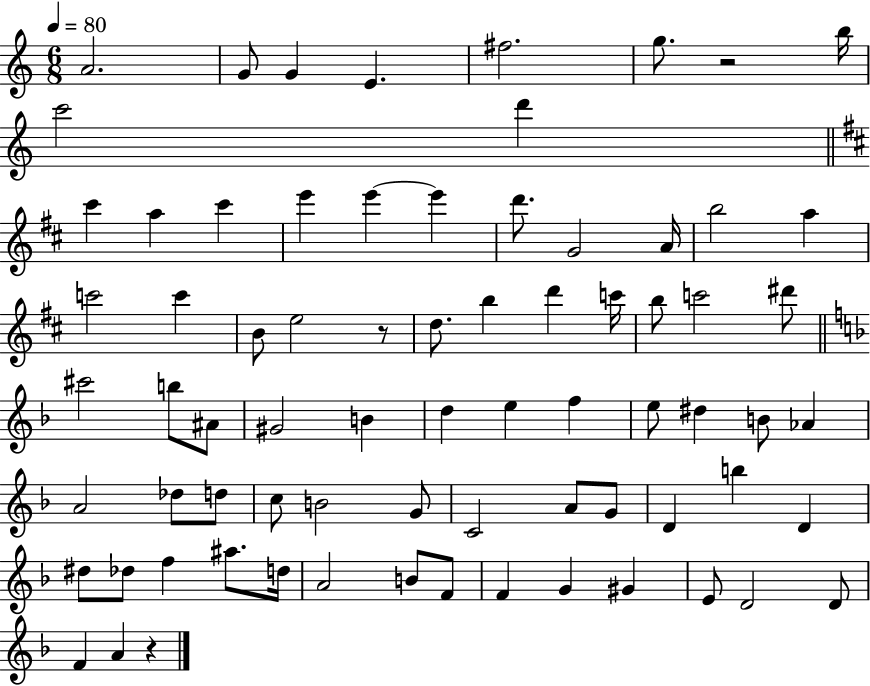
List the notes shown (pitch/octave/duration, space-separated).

A4/h. G4/e G4/q E4/q. F#5/h. G5/e. R/h B5/s C6/h D6/q C#6/q A5/q C#6/q E6/q E6/q E6/q D6/e. G4/h A4/s B5/h A5/q C6/h C6/q B4/e E5/h R/e D5/e. B5/q D6/q C6/s B5/e C6/h D#6/e C#6/h B5/e A#4/e G#4/h B4/q D5/q E5/q F5/q E5/e D#5/q B4/e Ab4/q A4/h Db5/e D5/e C5/e B4/h G4/e C4/h A4/e G4/e D4/q B5/q D4/q D#5/e Db5/e F5/q A#5/e. D5/s A4/h B4/e F4/e F4/q G4/q G#4/q E4/e D4/h D4/e F4/q A4/q R/q